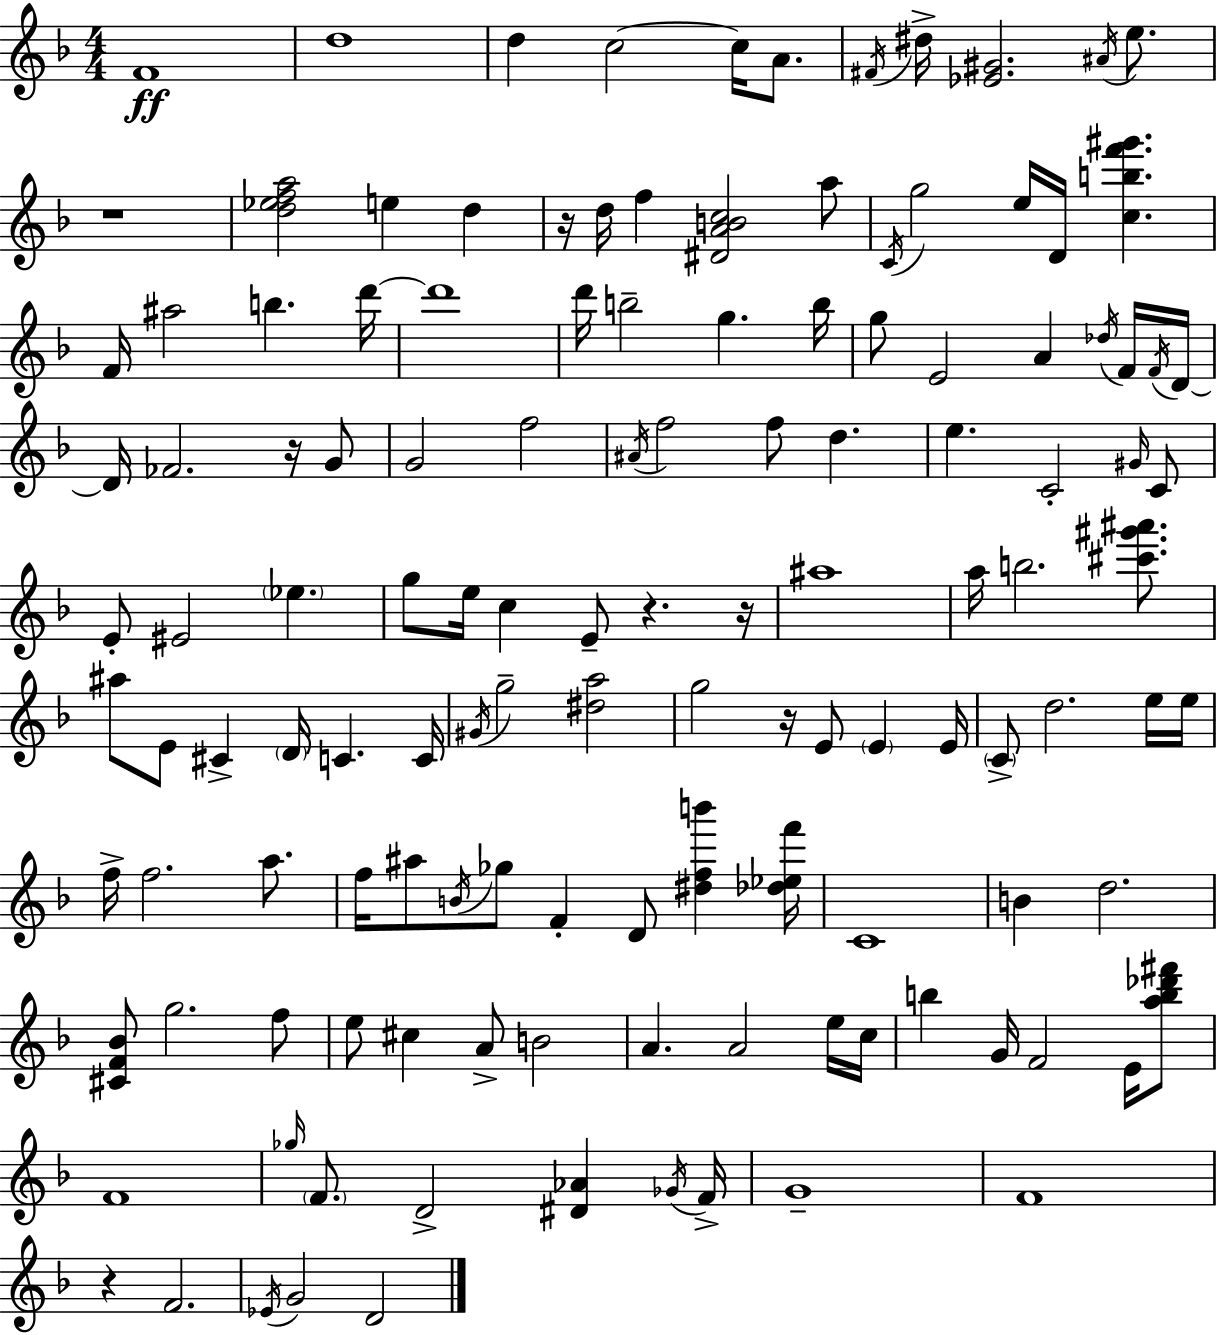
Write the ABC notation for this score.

X:1
T:
M:4/4
L:1/8
K:F
!ff!F8 | d8 | d2 c4- c/2 A3/2 | {/^F/2} !accent!^d/2 [_E^G]6 {/^A/2} =e3/2 |
z8 | [d_efa]4 =e2 d2 | z/2 d/2 f2 [^DA=Bc]4 a | {/C/2} g4 e/2 D/2 [c=bf'^g']3 |
F/2 ^a4 =b3 d'/2- | d'8 | d'/2 !tenuto!=b4 g3 =b/2 | g E4 A2 {/_d/2} F/2 {/F/2} =D/2- |
D/2 _F6 z/2 G | G4 f4 | {/^A/2} f4 f d3 | e3 .C4 {^G/2} C |
.E ^E4 _e3 | g e/2 c2 !tenuto!E z3 z/2 | ^a8 | a/2 =b6 [^c'^g'^a']3/2 |
^a E !accent!^C2 D/2 =C3 =C/2 | {/^G/2} !tenuto!=g4 [^da]4 | g4 z/2 E E2 E/2 | !accent!C d6 e/2 e/2 |
!accent!f/2 f6 a3/2 | f/2 ^a {/=B/2} _g .F2 D [^df=b']2 [_d_ef']/2 | C8 | =B2 d6 |
[^CFB] g6 f | e ^c2 !accent!A =B4 | A3 A4 e/2 c/2 | =b2 G/2 F4 E/2 [a=b_d'^f'] |
F8 | {_g/2} F3/2 !accent!D4 [^D_A]2 {/_G/2} !accent!F/2 | !tenuto!G8 | F8 |
z2 F6 | {/_E/2} G4 D4 |]